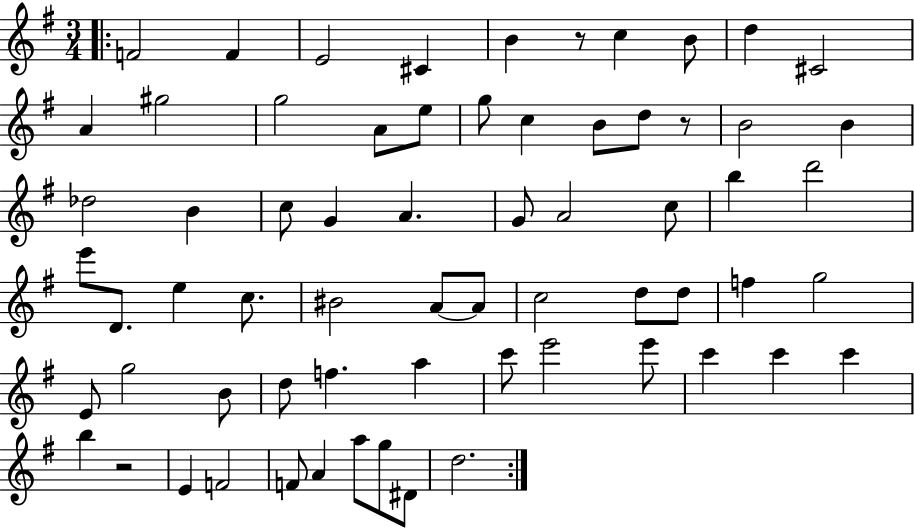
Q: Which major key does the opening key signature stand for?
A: G major